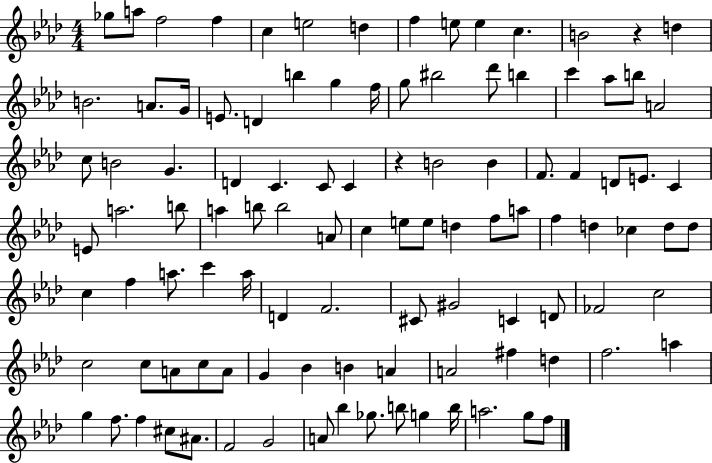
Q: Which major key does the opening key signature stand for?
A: Ab major